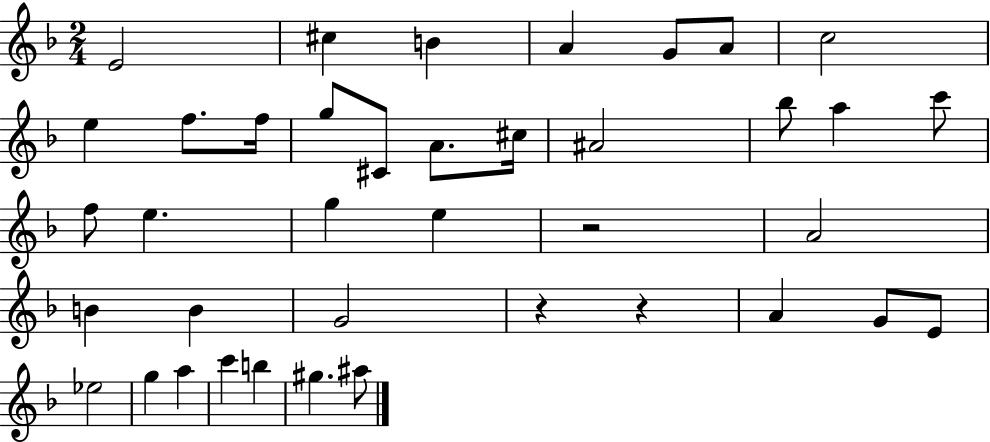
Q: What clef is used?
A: treble